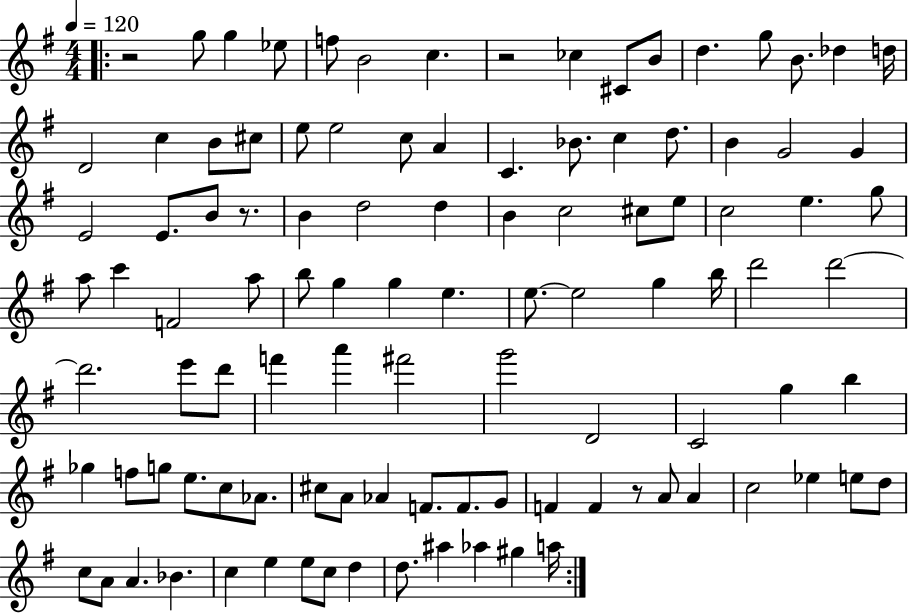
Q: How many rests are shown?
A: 4